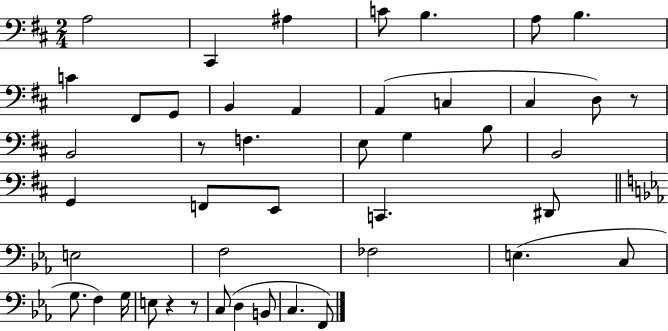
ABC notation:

X:1
T:
M:2/4
L:1/8
K:D clef=bass
A,4 | C,,2 ^A,2 | =C B,3 | A, B,3 |
=C2 F,, G,, | B,,2 A,,2 | (A,,2 =C,2 | C,2 D,) z |
B,,4 | z =F,3 | E, G,2 B, | B,,4 |
G,,2 =F,, E,, | =C,,3 ^D,, ||
K:Eb clef=bass
=E,4 | F,4 | _F,4 | (=E,3 C, |
G,3/2 F,2) G,/2 | =E, z2 z | (C, D,2 =B,, | C,3 F,,) |]